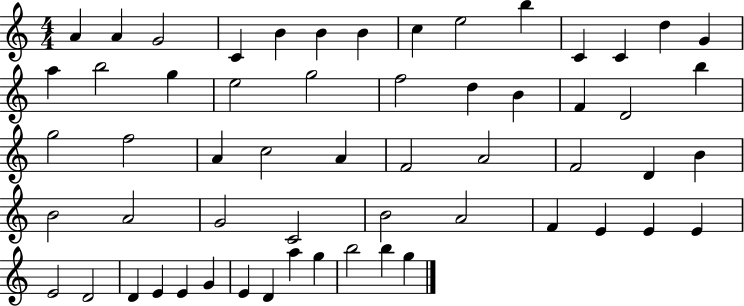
X:1
T:
M:4/4
L:1/8
K:C
A2 A2 G4 | C2 B2 B2 B2 | c2 e4 b2 | C2 C2 d2 G2 |
a2 b4 g2 | e4 g4 | f4 d2 B2 | F2 D4 b2 |
g4 f4 | A2 c4 A2 | F4 A4 | F4 D2 B2 |
B4 A4 | G4 C4 | B4 A4 | F2 E2 E2 E2 |
E4 D4 | D2 E2 E2 G2 | E2 D2 a2 g2 | b4 b2 g2 |]